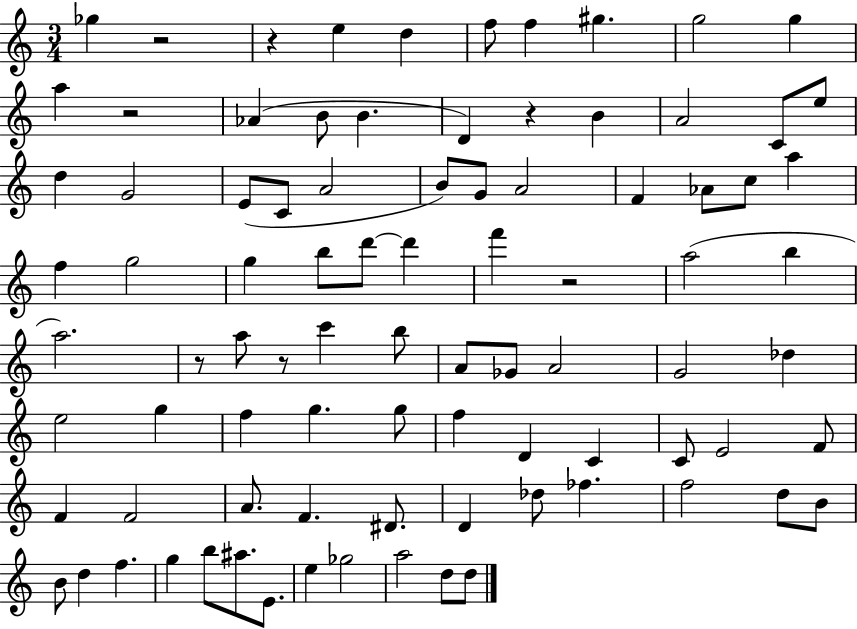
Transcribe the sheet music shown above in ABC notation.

X:1
T:
M:3/4
L:1/8
K:C
_g2 z4 | z2 e2 d2 | f f2 ^g3 | g4 g2 |
a2 z4 | (_A2 B B3 | D2) z2 B2 | A4 C e |
d2 G4 | (E C A4 | B) G A4 | F2 _A c =a2 |
f2 g4 | g2 b d'- d'2 | f'2 z4 | (a4 b2 |
a6) | z a z c'2 b | A _G A4 | G4 _d2 |
e4 g2 | f2 g3 g | f2 D2 C2 | C E4 F |
F2 F4 | A3/2 F3 ^D3/2 | D2 _d _f3 | f4 d B |
B d2 f3 | g2 b ^a3/2 E3/2 | e2 _g4 | a4 d d |]